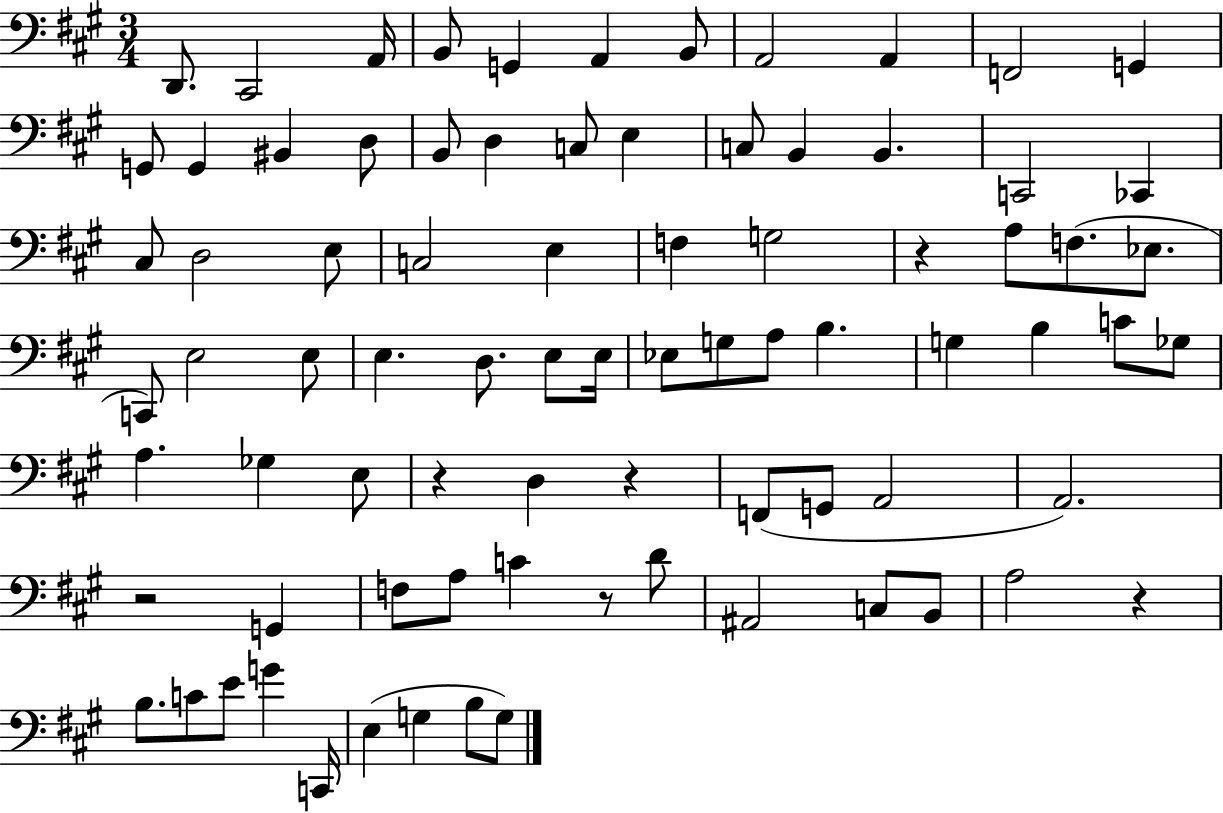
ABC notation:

X:1
T:
M:3/4
L:1/8
K:A clef=bass
D,,3/2 C,,4 A,,/2 | B,, =G,,2 A,,2 B,, | A,,4 A,,2 | =F,,4 =G,,2 |
=G,, =G,,2 ^B,,2 D, | B,, D,2 =C, E,2 | =C, B,,2 B,,3 | =C,,4 _C,,2 |
C, D,4 E, | =C,4 E,2 | =F,2 =G,4 | z2 A, (=F,3/2 _E,3/2 |
=C,,) E,4 E, | E,3 D,3/2 E, E,/2 | _E, =G, A, B,3 | =G,2 B,2 =C _G, |
A,3 _G,2 E, | z2 D,2 z2 | (=F,, =G,, A,,4 | A,,6) |
z4 =G,,2 | =F, A, =C2 z D | ^A,,4 =C, B,, | A,4 z2 |
B,3/2 =C E =G2 =C,,/2 | (E,2 =G,2 B, =G,) |]